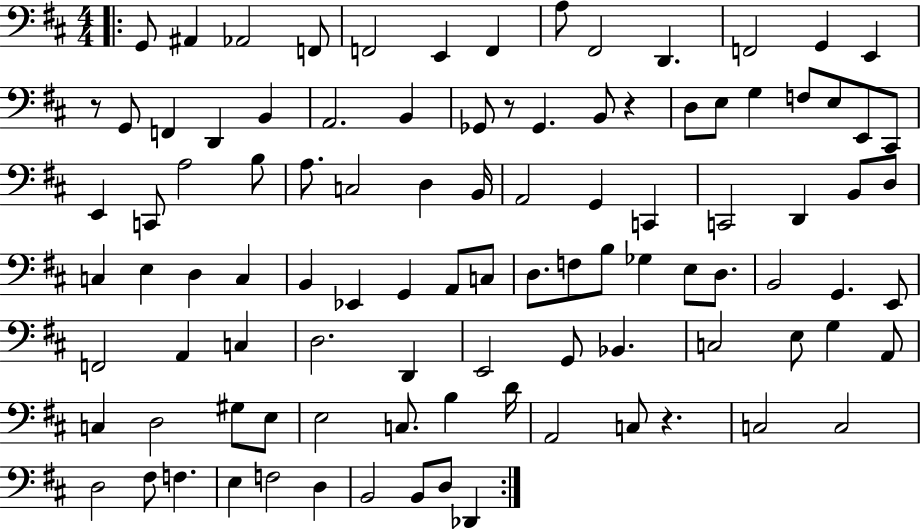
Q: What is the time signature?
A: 4/4